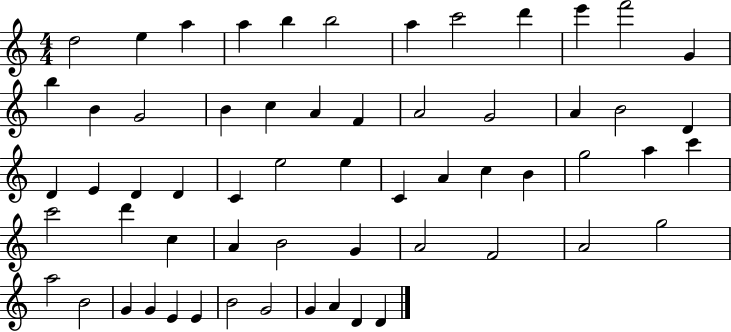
X:1
T:
M:4/4
L:1/8
K:C
d4 e2 a2 | a2 b2 b4 | a2 c'4 d'2 | e'2 f'4 G2 |
b2 B2 G4 | B2 c2 A2 F2 | A4 G4 | A2 B4 D2 |
D2 E2 D2 D2 | C2 e4 e2 | C2 A2 c2 B2 | g4 a2 c'2 |
c'4 d'2 c2 | A2 B4 G2 | A4 F4 | A4 g4 |
a4 B4 | G2 G2 E2 E2 | B4 G4 | G2 A2 D2 D2 |]